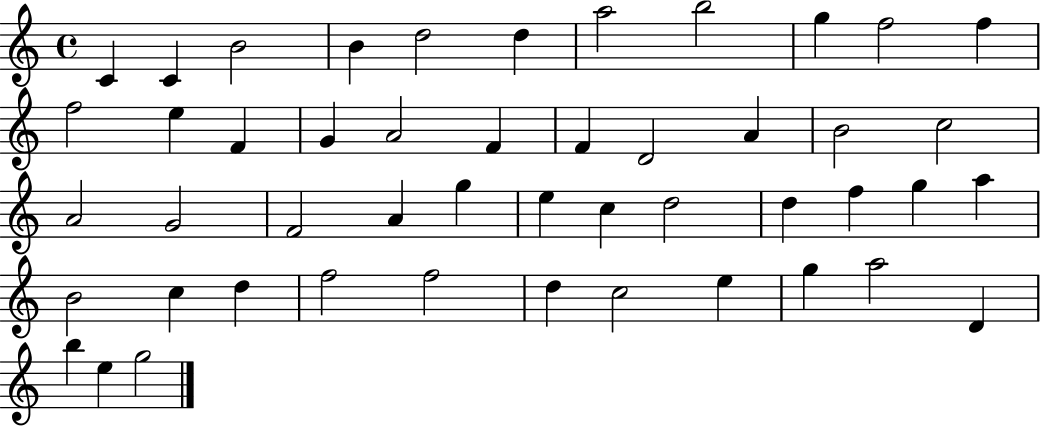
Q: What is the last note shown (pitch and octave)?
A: G5